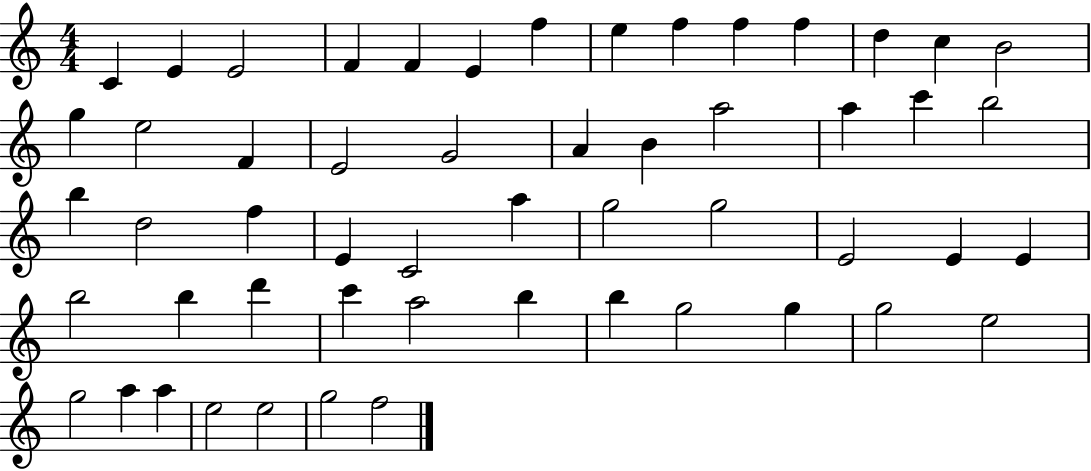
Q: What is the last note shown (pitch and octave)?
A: F5